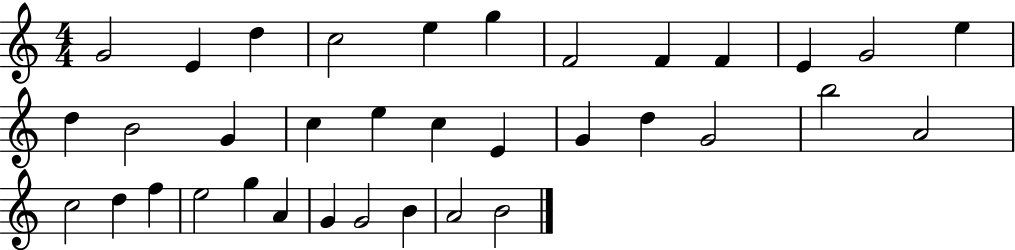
X:1
T:
M:4/4
L:1/8
K:C
G4 E2 d2 | c4 e2 g2 | F4 F2 F2 | E2 G4 e2 |
d2 B4 G2 | c2 e2 c2 E2 | G2 d2 G4 | b4 A4 |
c4 d2 f2 | e4 g2 A2 | G2 G4 B2 | A4 B4 |]